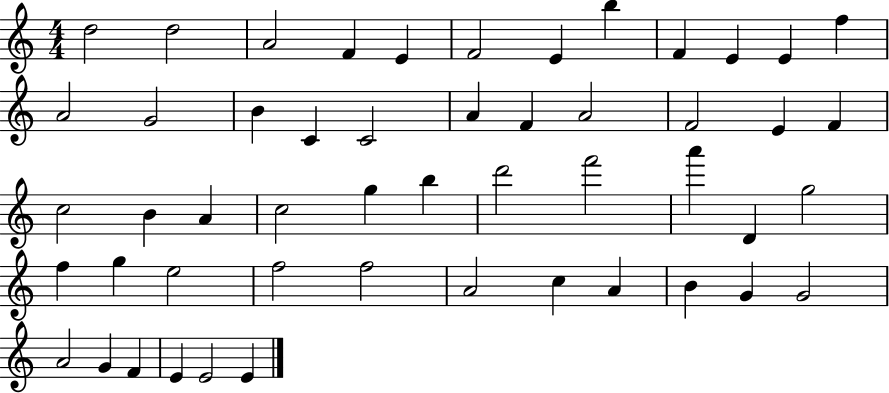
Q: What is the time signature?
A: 4/4